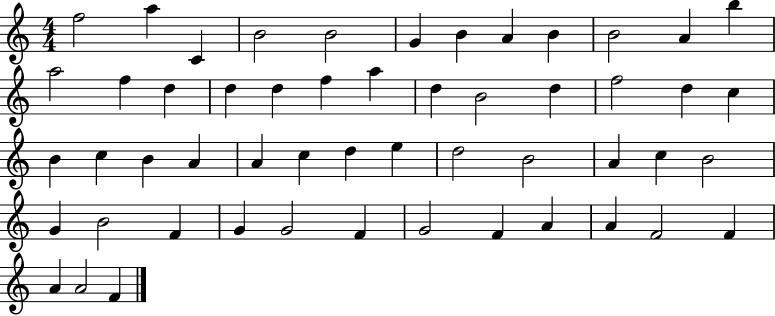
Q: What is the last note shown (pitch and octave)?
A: F4